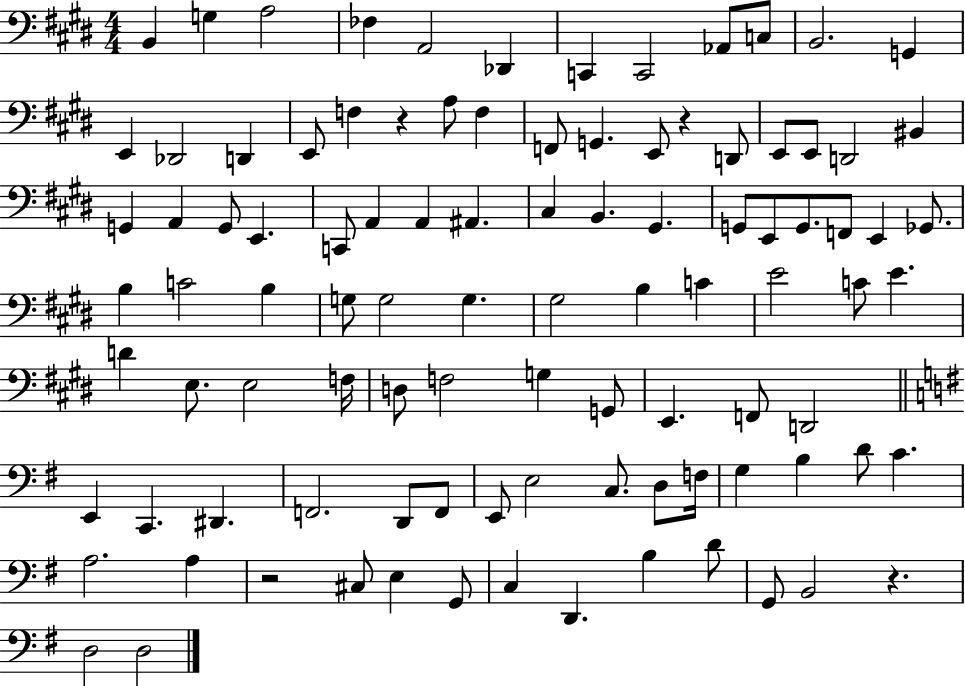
X:1
T:
M:4/4
L:1/8
K:E clef=bass
B,,2 =G,2 A,4 | _F,2 A,,4 _D,,2 | =C,,2 =C,,4 _A,, =C, | B,,6 =G,,2 |
E,,2 _D,,4 =D,,2 | E,, =F,2 z2 A, =F,2 | =F,, =G,,3 E,, z2 =D,, | E,, E,, =D,,4 ^B,,2 |
=G,,2 A,,2 =G,, E,,3 | =C,, A,,2 A,,2 ^A,,3 | C,2 B,,3 G,,3 | =G,, E,, =G,,3/2 =F,, E,,2 _G,,3/2 |
B,2 =C4 B,2 | =G, =G,4 =G,3 | G,4 B,2 =C2 | E4 =C E3 |
=D2 E,3/2 E,4 =F,/2 | =D, =F,4 =G,2 =G,, | E,,3 =F,, =D,,4 ||
K:G clef=bass
E,,2 C,,3 ^D,,3 | =F,,6 D,, =F,, | E,, E,4 C,3/2 D, =F,/2 | G,2 B,2 D C3 |
A,6 A,2 | z4 ^C, E,2 G,, | C,2 D,,3 B,2 D | G,, B,,4 z3 |
D,4 D,4 |]